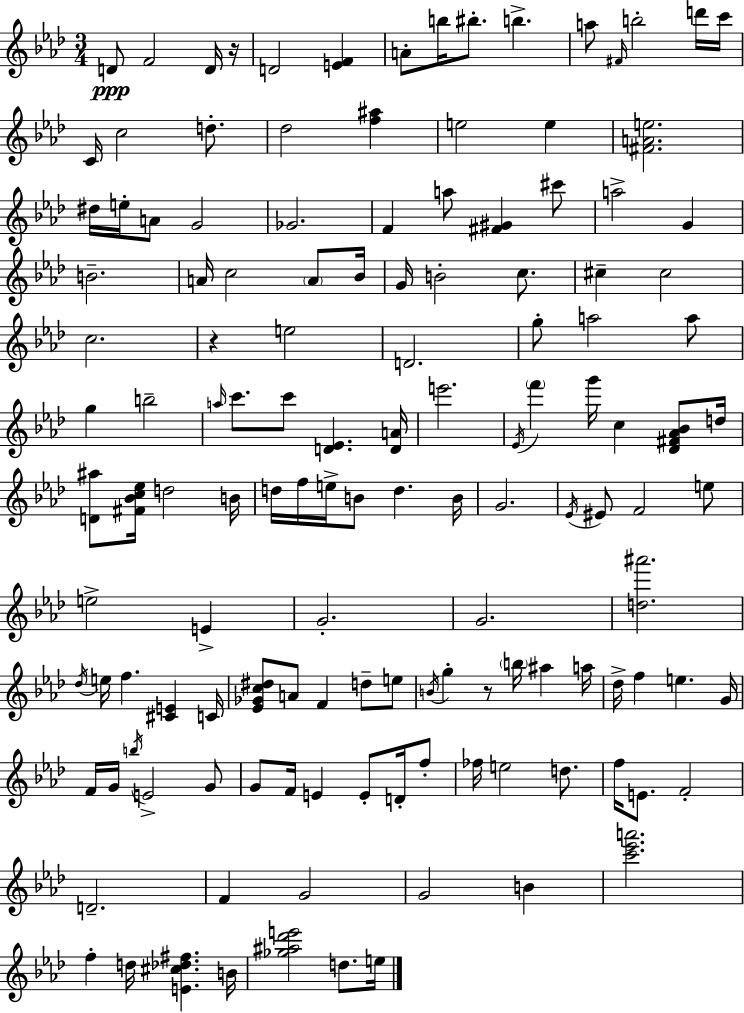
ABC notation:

X:1
T:
M:3/4
L:1/8
K:Fm
!ppp!=D F4 =D/2 z/2 | =D4 [=EF]2 | .=A =b/2 .^b3/2 !accent!=b3 | =a {^F/2} .=b4 =d'/2 c'/2 |
C/2 c4 .=d3/2 | d4 [f^a]2 | =e4 =e2 | [^F=A=e]6 |
^d/2 .=e/2 =A G4 | _G6 | F2 =a [^F^G]2 ^c' | !accent!=a4 G2 |
!tenuto!=B6 | =A/2 c4 =A B/2 | G/2 .=B4 c3/2 | !tenuto!^c2 ^c4 |
c6 | z2 =e4 | =D6 | .g =a4 =a |
g2 !tenuto!=b4 | {=a/2} c'3/2 c' [=DE]3 [=D=A]/2 | =e'6 | {/E/2} f'2 g'/2 c2 [D^FAB] =d/2 |
[=D^a] [^FBce]/2 =d4 =B/2 | =d/2 f/2 !accent!=e/2 =B =d3 =B/2 | G6 | {/E/2} ^E F4 =e |
!accent!=e4 !accent!=E2 | .G6 | G6 | [=d^a']6 |
{/d/2} =e/2 f3 [^C=E]2 =C/2 | [E_Gc^d] =A F2 !tenuto!=d =e | {/=B/2} .g2 z =b/2 ^a2 =a/2 | !accent!d/2 f2 =e3 G/2 |
F/2 G/2 {/=b/2} !accent!=E4 G | G F/2 =E2 .=E .=D/2 .f | _f/2 =e4 =d3/2 | f/2 =E3/2 .F4 |
!tenuto!=D6 | F2 G4 | G4 =B2 | [c'e'=a']6 |
.f2 =d/2 [=E^c_d^f]3 =B/2 | [_g^ad'=e']4 =d3/2 =e/2 |]